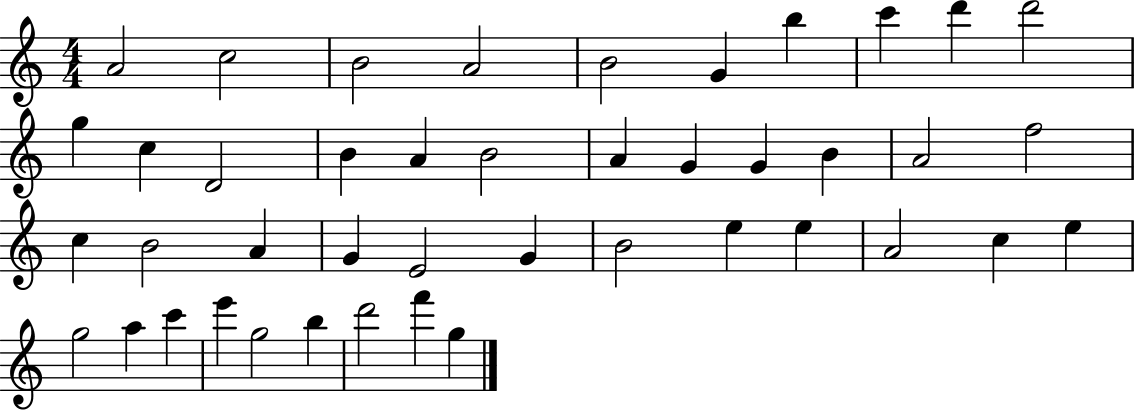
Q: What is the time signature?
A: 4/4